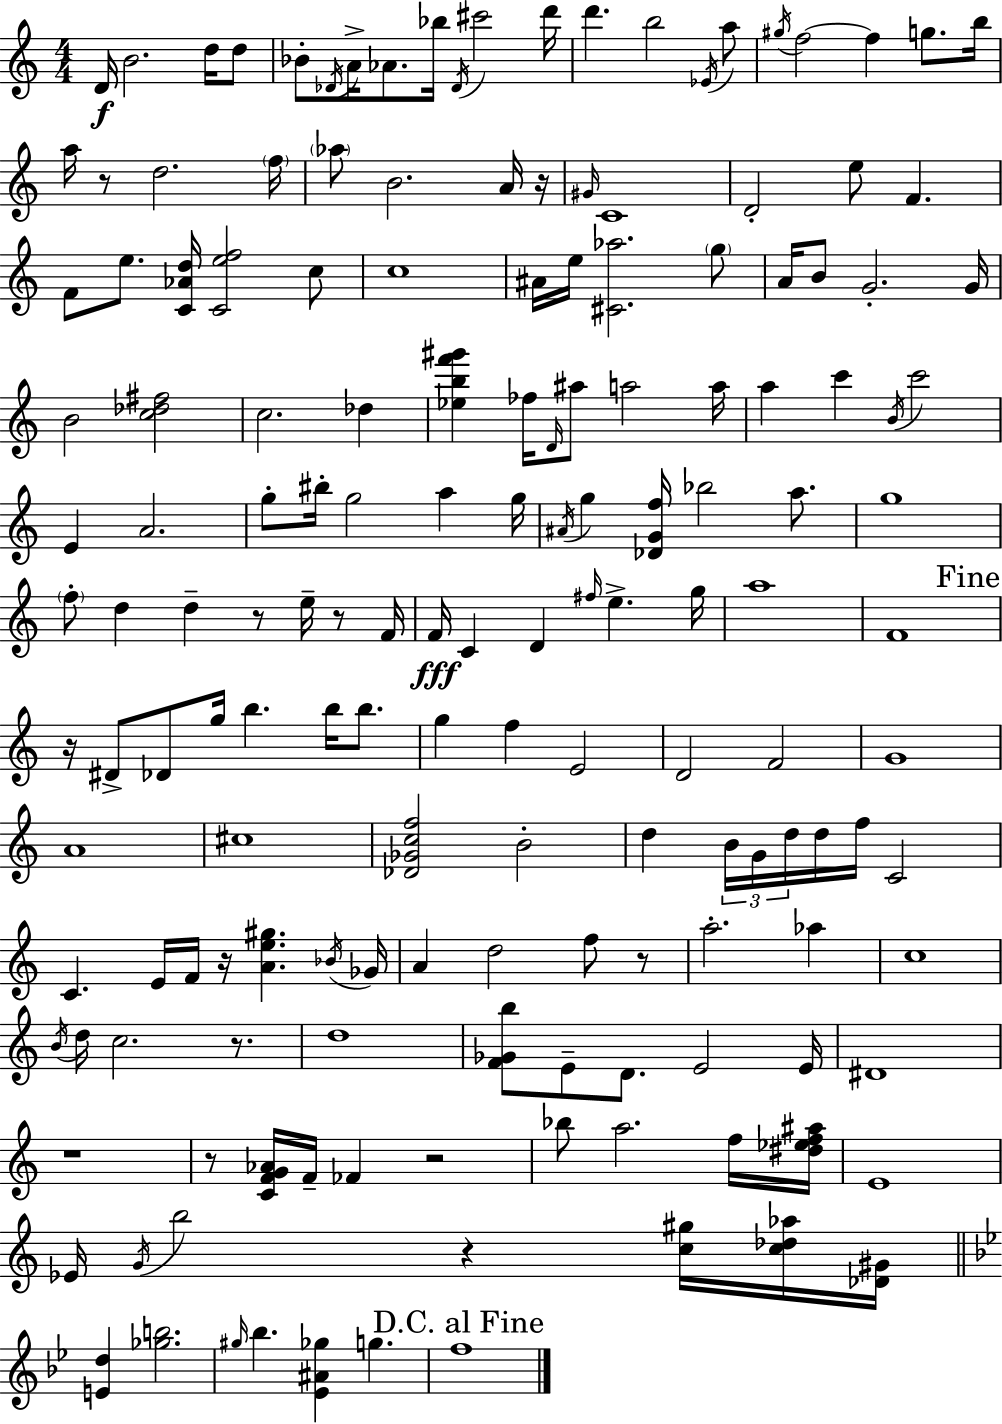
{
  \clef treble
  \numericTimeSignature
  \time 4/4
  \key c \major
  d'16\f b'2. d''16 d''8 | bes'8-. \acciaccatura { des'16 } a'16-> aes'8. bes''16 \acciaccatura { des'16 } cis'''2 d'''16 | d'''4. b''2 \acciaccatura { ees'16 } a''8 | \acciaccatura { gis''16 } f''2~ f''4 g''8. b''16 | \break a''16 r8 d''2. \parenthesize f''16 | \parenthesize aes''8 b'2. a'16 r16 | \grace { gis'16 } c'1 | d'2-. e''8 f'4. | \break f'8 e''8. <c' aes' d''>16 <c' e'' f''>2 c''8 | c''1 | ais'16 e''16 <cis' aes''>2. \parenthesize g''8 | a'16 b'8 g'2.-. g'16 | \break b'2 <c'' des'' fis''>2 | c''2. des''4 | <ees'' b'' f''' gis'''>4 fes''16 \grace { d'16 } ais''8 a''2 a''16 | a''4 c'''4 \acciaccatura { b'16 } c'''2 | \break e'4 a'2. | g''8-. bis''16-. g''2 a''4 g''16 | \acciaccatura { ais'16 } g''4 <des' g' f''>16 bes''2 a''8. | g''1 | \break \parenthesize f''8-. d''4 d''4-- r8 e''16-- r8 f'16 | f'16\fff c'4 d'4 \grace { fis''16 } e''4.-> g''16 | a''1 | f'1 | \break \once \override Score.RehearsalMark.break-visibility = #begin-of-line-invisible \once \override Score.RehearsalMark.self-alignment-X = #RIGHT \mark "Fine" r16 dis'8-> des'8 g''16 b''4. b''16 b''8. | g''4 f''4 e'2 | d'2 f'2 | g'1 | \break a'1 | cis''1 | <des' ges' c'' f''>2 b'2-. | d''4 \tuplet 3/2 { b'16 g'16 d''16 } d''16 f''16 c'2 | \break c'4. e'16 f'16 r16 <a' e'' gis''>4. \acciaccatura { bes'16 } ges'16 | a'4 d''2 f''8 r8 | a''2.-. aes''4 | c''1 | \break \acciaccatura { b'16 } d''16 c''2. r8. | d''1 | <f' ges' b''>8 e'8-- d'8. e'2 e'16 | dis'1 | \break r1 | r8 <c' f' g' aes'>16 f'16-- fes'4 r2 | bes''8 a''2. f''16 <dis'' ees'' f'' ais''>16 | e'1 | \break ees'16 \acciaccatura { g'16 } b''2 r4 <c'' gis''>16 <c'' des'' aes''>16 <des' gis'>16 | \bar "||" \break \key bes \major <e' d''>4 <ges'' b''>2. | \grace { gis''16 } bes''4. <ees' ais' ges''>4 g''4. | f''1 | \once \override Score.RehearsalMark.break-visibility = #begin-of-line-invisible \once \override Score.RehearsalMark.self-alignment-X = #RIGHT \mark "D.C. al Fine" \bar "|."
}